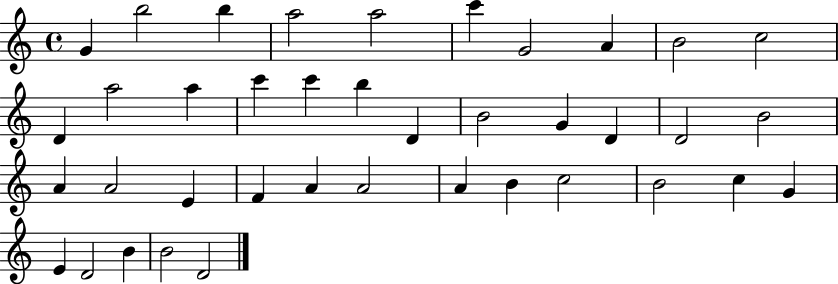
{
  \clef treble
  \time 4/4
  \defaultTimeSignature
  \key c \major
  g'4 b''2 b''4 | a''2 a''2 | c'''4 g'2 a'4 | b'2 c''2 | \break d'4 a''2 a''4 | c'''4 c'''4 b''4 d'4 | b'2 g'4 d'4 | d'2 b'2 | \break a'4 a'2 e'4 | f'4 a'4 a'2 | a'4 b'4 c''2 | b'2 c''4 g'4 | \break e'4 d'2 b'4 | b'2 d'2 | \bar "|."
}